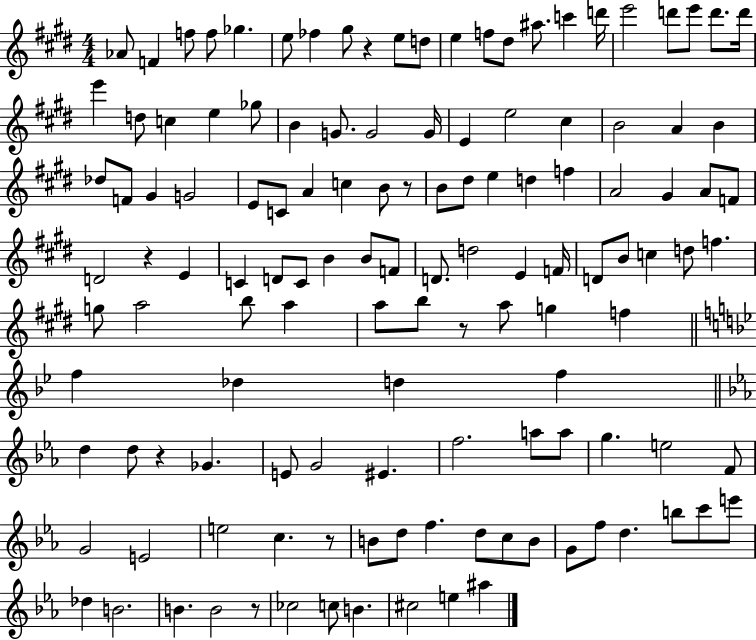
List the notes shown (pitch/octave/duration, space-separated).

Ab4/e F4/q F5/e F5/e Gb5/q. E5/e Fb5/q G#5/e R/q E5/e D5/e E5/q F5/e D#5/e A#5/e. C6/q D6/s E6/h D6/e E6/e D6/e. D6/s E6/q D5/e C5/q E5/q Gb5/e B4/q G4/e. G4/h G4/s E4/q E5/h C#5/q B4/h A4/q B4/q Db5/e F4/e G#4/q G4/h E4/e C4/e A4/q C5/q B4/e R/e B4/e D#5/e E5/q D5/q F5/q A4/h G#4/q A4/e F4/e D4/h R/q E4/q C4/q D4/e C4/e B4/q B4/e F4/e D4/e. D5/h E4/q F4/s D4/e B4/e C5/q D5/e F5/q. G5/e A5/h B5/e A5/q A5/e B5/e R/e A5/e G5/q F5/q F5/q Db5/q D5/q F5/q D5/q D5/e R/q Gb4/q. E4/e G4/h E#4/q. F5/h. A5/e A5/e G5/q. E5/h F4/e G4/h E4/h E5/h C5/q. R/e B4/e D5/e F5/q. D5/e C5/e B4/e G4/e F5/e D5/q. B5/e C6/e E6/e Db5/q B4/h. B4/q. B4/h R/e Cb5/h C5/e B4/q. C#5/h E5/q A#5/q